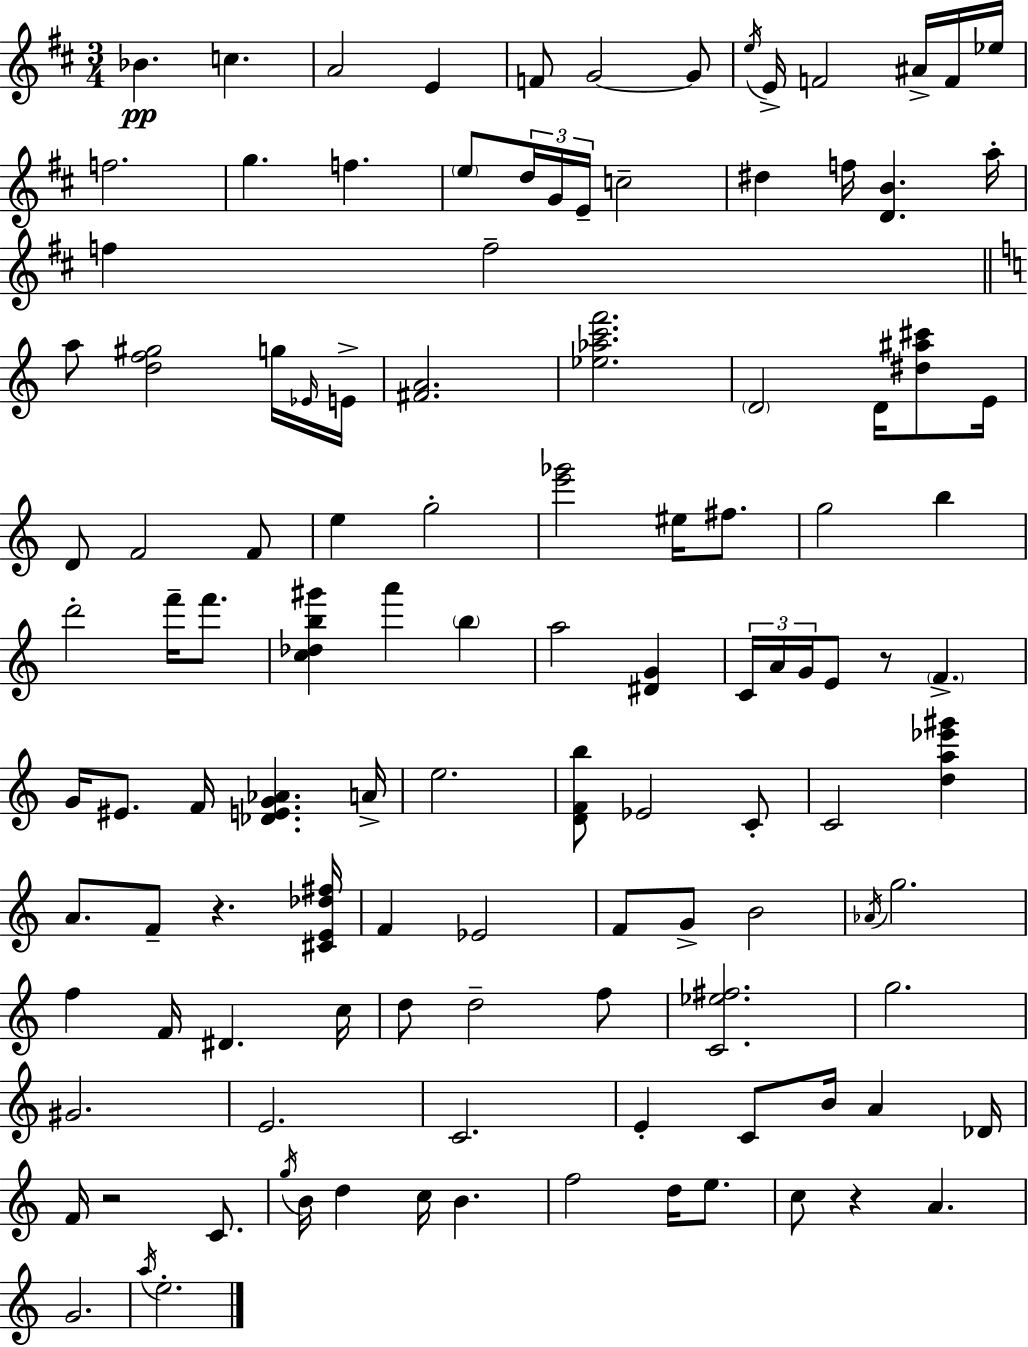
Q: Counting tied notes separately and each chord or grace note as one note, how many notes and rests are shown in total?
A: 118